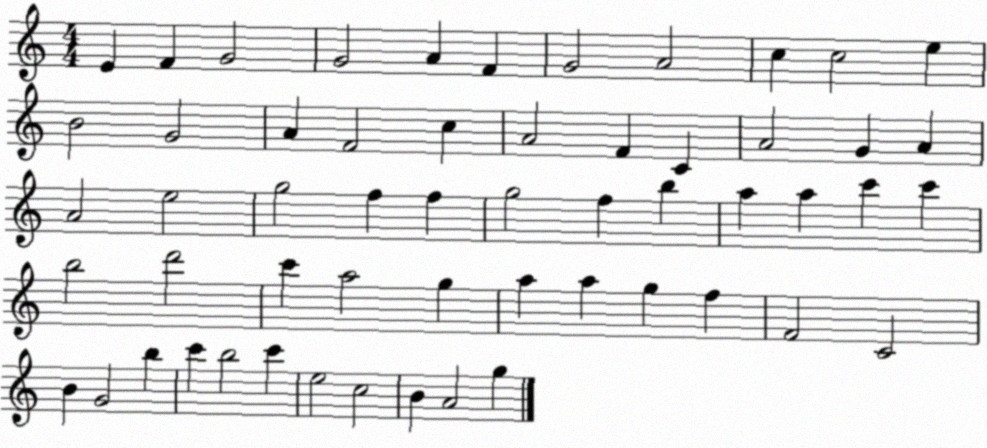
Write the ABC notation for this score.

X:1
T:
M:4/4
L:1/8
K:C
E2 F2 G4 | G4 A2 F2 | G4 A4 | c2 c4 e2 |
B4 G4 | A2 F4 c2 | A4 F2 C2 | A4 G2 A2 |
A4 e4 | g4 f2 f2 | g4 f2 b2 | a2 a2 c'2 c'2 |
b4 d'4 | c'2 a4 g2 | a2 a2 g2 f2 | F4 C4 |
B2 G4 b2 | c'2 b4 c'2 | e4 c4 | B2 A4 g2 |]